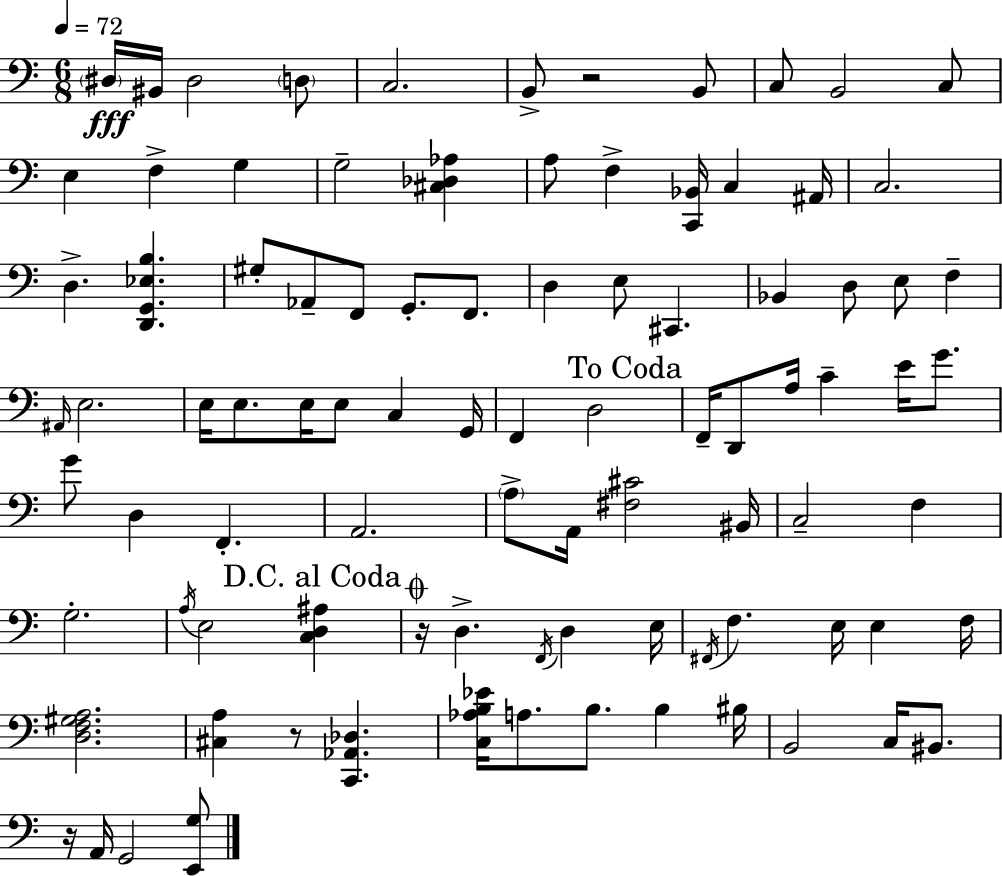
{
  \clef bass
  \numericTimeSignature
  \time 6/8
  \key c \major
  \tempo 4 = 72
  \parenthesize dis16\fff bis,16 dis2 \parenthesize d8 | c2. | b,8-> r2 b,8 | c8 b,2 c8 | \break e4 f4-> g4 | g2-- <cis des aes>4 | a8 f4-> <c, bes,>16 c4 ais,16 | c2. | \break d4.-> <d, g, ees b>4. | gis8-. aes,8-- f,8 g,8.-. f,8. | d4 e8 cis,4. | bes,4 d8 e8 f4-- | \break \grace { ais,16 } e2. | e16 e8. e16 e8 c4 g,16 | f,4 d2 | \once \override Score.RehearsalMark.break-visibility = #begin-of-line-invisible \once \override Score.RehearsalMark.self-alignment-X = #RIGHT \mark "To Coda" f,16-- d,8 a16 c'4-- e'16 g'8. | \break g'8 d4 f,4.-. | a,2. | \parenthesize a8-> a,16 <fis cis'>2 bis,16 | c2-- f4 | \break g2.-. | \acciaccatura { a16 } e2 <c d ais>4 | \once \override Score.RehearsalMark.break-visibility = #begin-of-line-invisible \once \override Score.RehearsalMark.self-alignment-X = #RIGHT \mark "D.C. al Coda" <>^\markup { \musicglyph "scripts.coda" } r16 d4.-> \acciaccatura { f,16 } d4 e16 | \acciaccatura { fis,16 } f4. e16 e4 f16 | \break <d f gis a>2. | <cis a>4 r8 <c, aes, des>4. | <c aes b ees'>16 a8. b8. b4 bis16 | b,2 c16 bis,8. | \break r16 a,16 g,2 <e, g>8 | \bar "|."
}